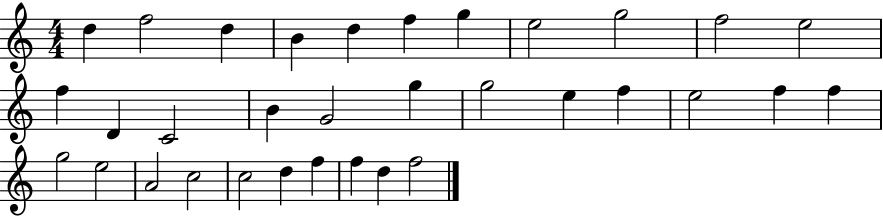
X:1
T:
M:4/4
L:1/8
K:C
d2 f4 d2 | B2 d2 f2 g2 | e4 g4 | f4 e4 |
f2 D2 C4 | B2 G4 g2 | g4 e2 f2 | e4 f2 f2 |
g4 e4 | A4 c4 | c4 d2 f2 | f2 d2 f4 |]